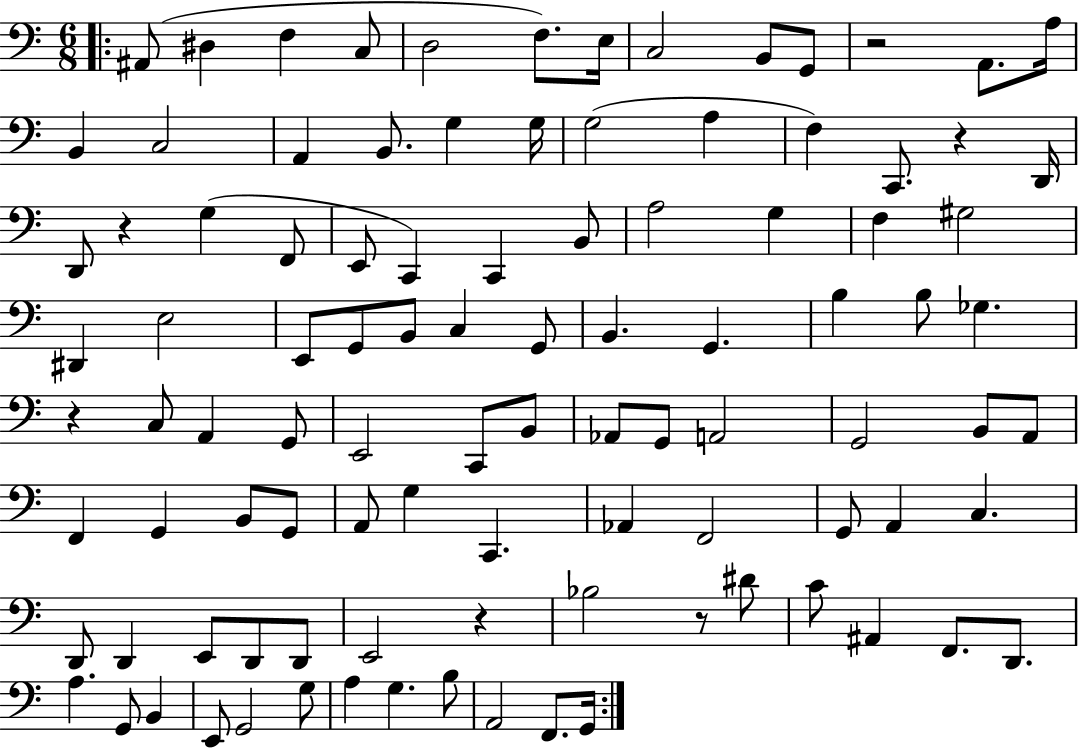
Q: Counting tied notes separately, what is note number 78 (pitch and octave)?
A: D#4